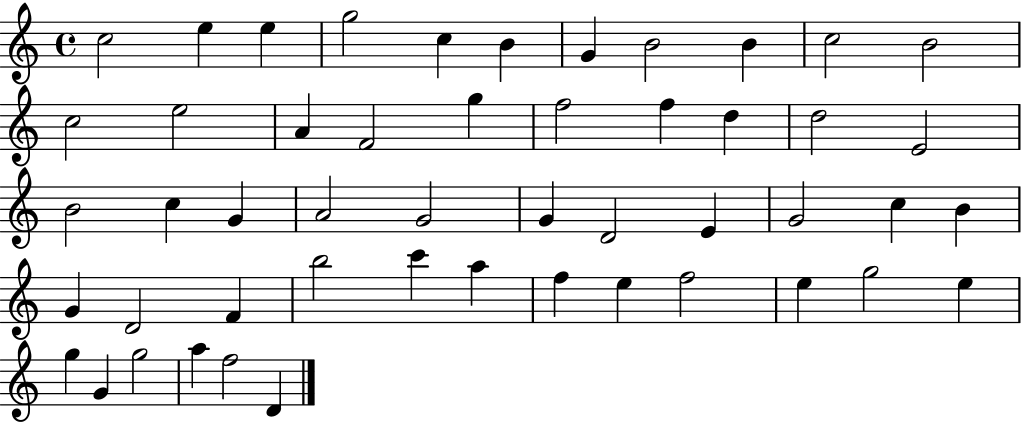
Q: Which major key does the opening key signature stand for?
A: C major